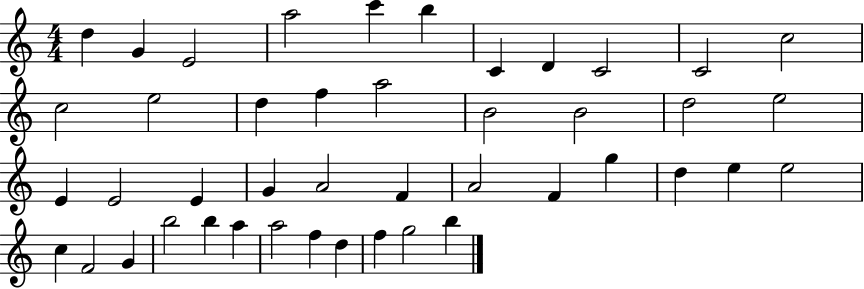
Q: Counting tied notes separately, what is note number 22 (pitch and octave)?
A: E4